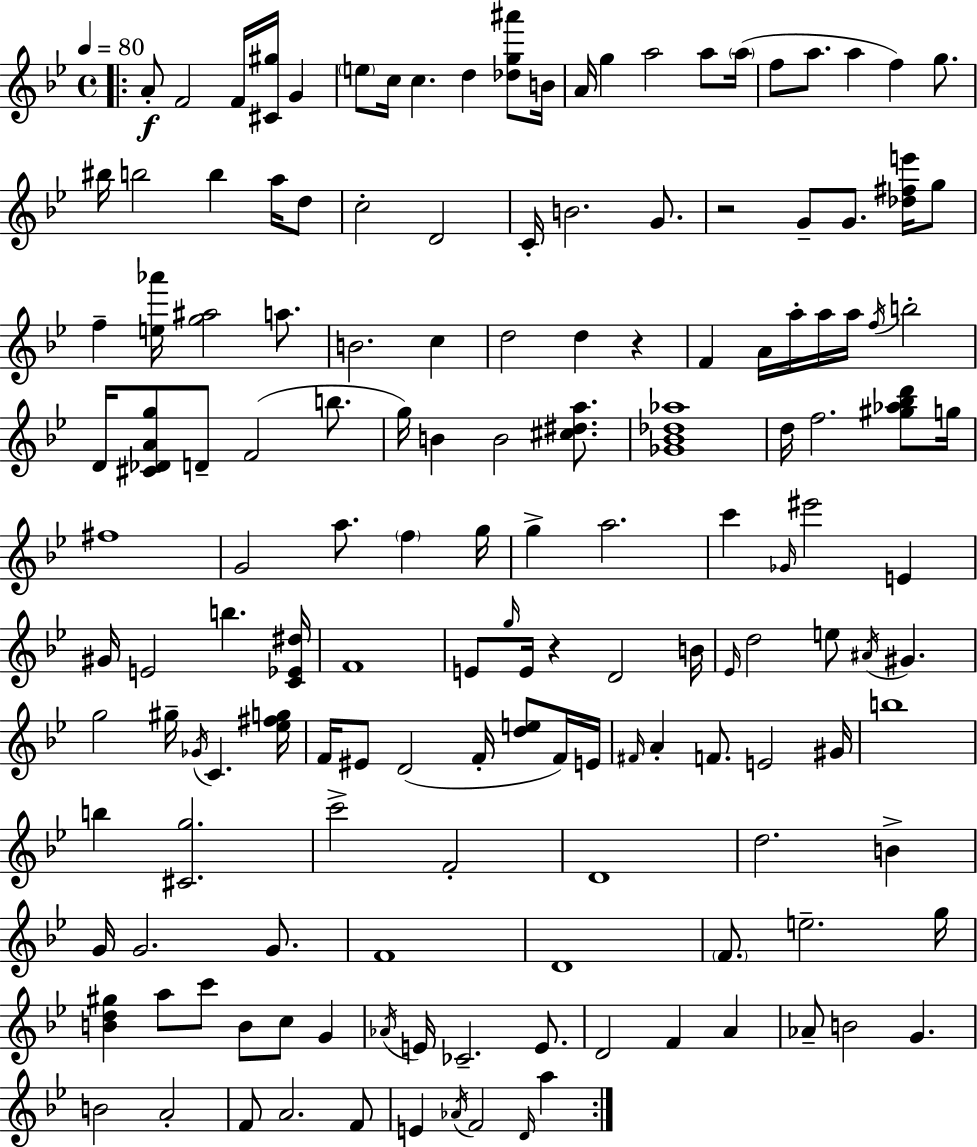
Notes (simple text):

A4/e F4/h F4/s [C#4,G#5]/s G4/q E5/e C5/s C5/q. D5/q [Db5,G5,A#6]/e B4/s A4/s G5/q A5/h A5/e A5/s F5/e A5/e. A5/q F5/q G5/e. B#5/s B5/h B5/q A5/s D5/e C5/h D4/h C4/s B4/h. G4/e. R/h G4/e G4/e. [Db5,F#5,E6]/s G5/e F5/q [E5,Ab6]/s [G5,A#5]/h A5/e. B4/h. C5/q D5/h D5/q R/q F4/q A4/s A5/s A5/s A5/s {F5/s} B5/h D4/s [C#4,Db4,A4,G5]/e D4/e F4/h B5/e. G5/s B4/q B4/h [C#5,D#5,A5]/e. [Gb4,Bb4,Db5,Ab5]/w D5/s F5/h. [G#5,Ab5,Bb5,D6]/e G5/s F#5/w G4/h A5/e. F5/q G5/s G5/q A5/h. C6/q {Gb4/s} E#6/h E4/q G#4/s E4/h B5/q. [C4,Eb4,D#5]/s F4/w E4/e {G5/s} E4/s R/q D4/h B4/s {Eb4/s} D5/h E5/e {A#4/s} G#4/q. G5/h G#5/s {Gb4/s} C4/q. [Eb5,F#5,G5]/s F4/s E#4/e D4/h F4/s [D5,E5]/e F4/s E4/s {F#4/s} A4/q F4/e. E4/h G#4/s B5/w B5/q [C#4,G5]/h. C6/h F4/h D4/w D5/h. B4/q G4/s G4/h. G4/e. F4/w D4/w F4/e. E5/h. G5/s [B4,D5,G#5]/q A5/e C6/e B4/e C5/e G4/q {Ab4/s} E4/s Cb4/h. E4/e. D4/h F4/q A4/q Ab4/e B4/h G4/q. B4/h A4/h F4/e A4/h. F4/e E4/q {Ab4/s} F4/h {D4/s} A5/q